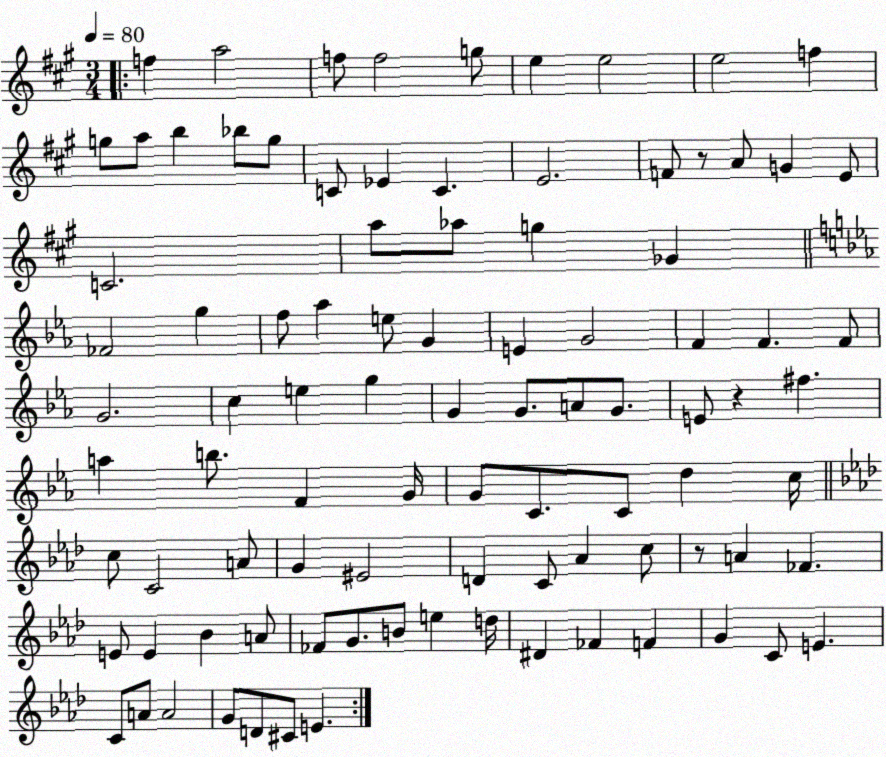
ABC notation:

X:1
T:
M:3/4
L:1/8
Q:1/4=80
K:A
|: =f2 a4 | =f =f4 =g | e2 e4 | e4 =f2 |
=g a b2 _b =g | =C _E2 =C3 | E6 | =F z A =G2 E |
=C6 | a _a =g2 _G2 ||
K:Eb
_F4 g2 | f a2 =e G2 | =E2 G4 | F2 F3 F |
G6 | c2 =e2 g2 | G2 G3/2 =A G3/2 | =E z2 ^f3 |
=a2 =b3/2 F2 G/2 | G C3/2 C d2 c/2 ||
K:Ab
c C4 =A | G2 ^E4 | =D2 C A2 c | z =A2 _F3 |
=E =E2 B2 =A | _F G3/2 =B =e2 =d/2 | ^D2 _F2 =F2 | G2 C =E3 |
C =A =A4 | G =D ^C =E3 :|